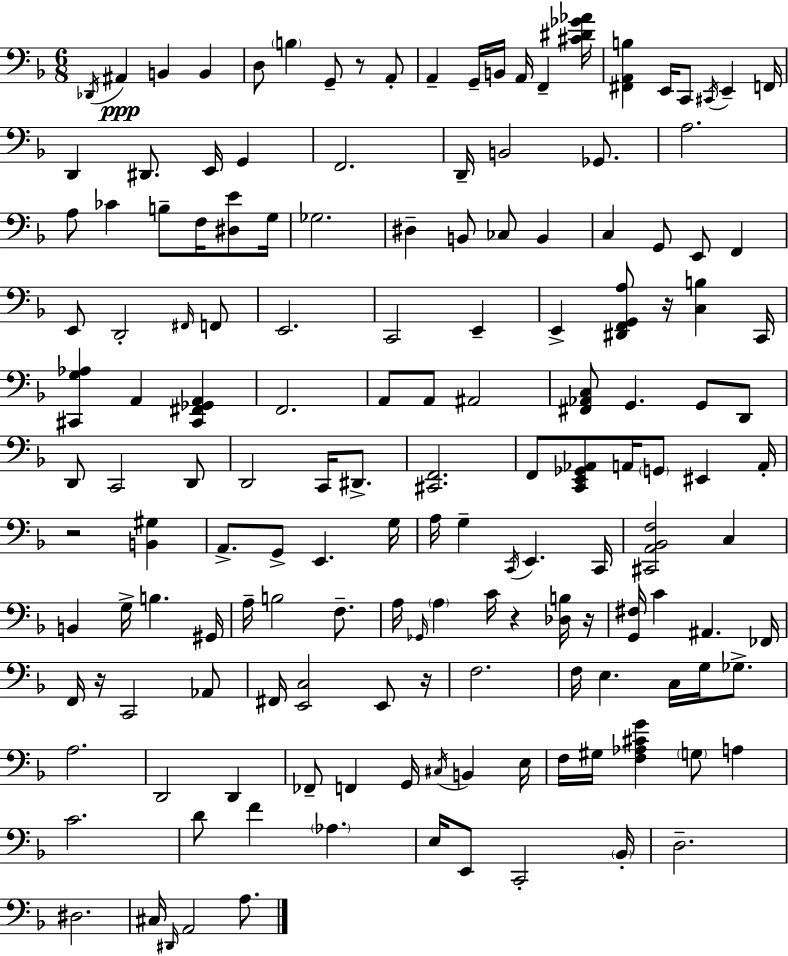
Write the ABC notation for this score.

X:1
T:
M:6/8
L:1/8
K:F clef=bass
{/_D,,/2} !ppp!^A,,2 =B,,2 =B,,2 | D, =B,2 !tenuto!G,, z .A,, | !tenuto!A,,2 !tenuto!G,,/2 =B,,/2 A,,/2 !tenuto!F,,2 [^C^D_G_A]/2 | [^F,,A,,=B,]2 E,,/2 C,, {/^C,,/2} !tenuto!E,,2 =F,,/2 |
D,,2 ^D,,3/2 E,,/2 G,,2 | F,,6 | !tenuto!D,,/2 =B,,4 _G,,3/2 | A,6 |
A, _C2 !tenuto!=B, F,/2 [^D,E] G,/2 | _G,6 | !tenuto!^D,2 =B,, _C, =B,,2 | C,2 G,, E,, F,,2 |
E,, .D,,4 {^F,,/2} =F,, | E,,6 | C,,4 !tenuto!E,,2 | !accent!E,,2 [^D,,F,,G,,A,] z/2 [C,=B,]2 C,,/2 |
[^C,,G,_A,]2 =A,,2 [^C,,^F,,_G,,=A,,]2 | F,,6 | A,, A,, ^A,,4 | [^F,,_A,,C,] G,,3 G,, D,, |
D,, C,,4 D,, | D,,4 C,,/2 !accent!^D,,3/2 | [^C,,F,,]6 | F,, [C,,E,,_G,,_A,,] =A,,/2 =G,, ^E,,2 .=A,,/2 |
z4 [=B,,^G,]2 | !accent!A,,3/2 !accent!G,, E,,3 G,/2 | A,/2 !tenuto!G,2 {/C,,/2} E,,3 C,,/2 | [^C,,A,,B,,F,]4 =C,2 |
=B,,2 !accent!G,/2 =B,3 ^G,,/2 | !tenuto!A,/2 =B,4 !tenuto!F,3/2 | A,/2 {_G,,/2} A,2 C/2 z2 [_D,=B,]/2 z/2 | [G,,^F,]/2 C2 ^A,,3 _F,,/2 |
F,,/2 z/2 C,,4 _A,, | ^F,,/2 [E,,C,]4 E,, z/2 | F,6 | F,/2 E,3 C,/2 G,/2 !accent!_G,3/2 |
A,6 | D,,4 D,,2 | !tenuto!_F,, =F,,2 G,,/2 {/^C,/2} =B,,2 E,/2 | F,/2 ^G,/2 [F,_A,^C=G]2 =G, =A,2 |
C6 | D F2 _A,3 | E,/2 E,, .C,,4 .B,,/2 | !tenuto!D,6 |
^D,6 | ^C,/2 {^D,,/2} A,,4 A,3/2 |]